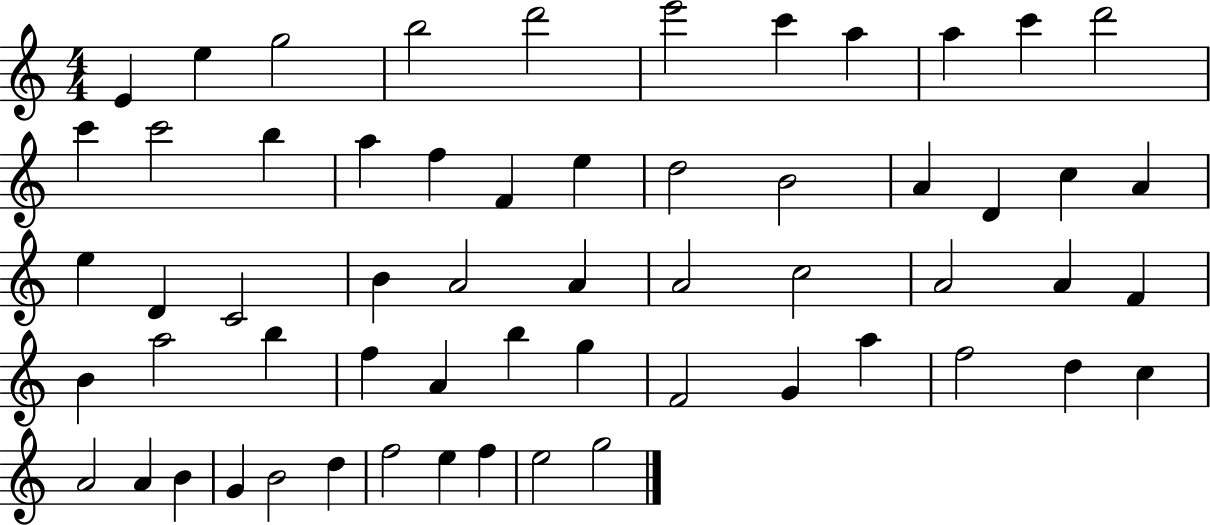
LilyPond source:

{
  \clef treble
  \numericTimeSignature
  \time 4/4
  \key c \major
  e'4 e''4 g''2 | b''2 d'''2 | e'''2 c'''4 a''4 | a''4 c'''4 d'''2 | \break c'''4 c'''2 b''4 | a''4 f''4 f'4 e''4 | d''2 b'2 | a'4 d'4 c''4 a'4 | \break e''4 d'4 c'2 | b'4 a'2 a'4 | a'2 c''2 | a'2 a'4 f'4 | \break b'4 a''2 b''4 | f''4 a'4 b''4 g''4 | f'2 g'4 a''4 | f''2 d''4 c''4 | \break a'2 a'4 b'4 | g'4 b'2 d''4 | f''2 e''4 f''4 | e''2 g''2 | \break \bar "|."
}